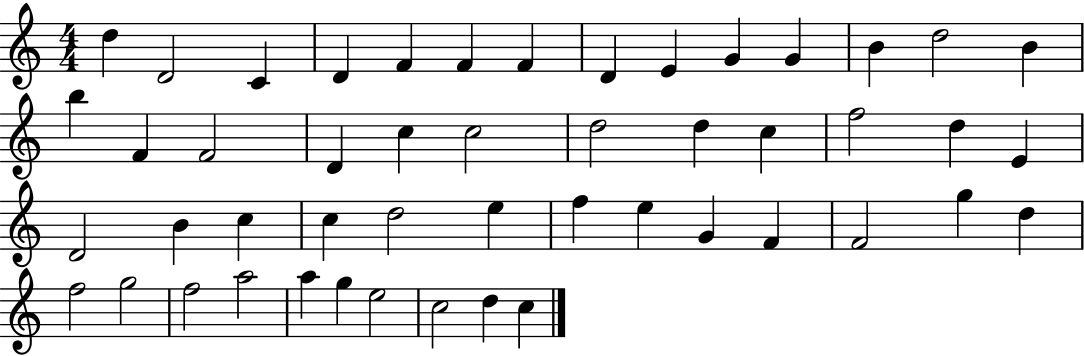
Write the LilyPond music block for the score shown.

{
  \clef treble
  \numericTimeSignature
  \time 4/4
  \key c \major
  d''4 d'2 c'4 | d'4 f'4 f'4 f'4 | d'4 e'4 g'4 g'4 | b'4 d''2 b'4 | \break b''4 f'4 f'2 | d'4 c''4 c''2 | d''2 d''4 c''4 | f''2 d''4 e'4 | \break d'2 b'4 c''4 | c''4 d''2 e''4 | f''4 e''4 g'4 f'4 | f'2 g''4 d''4 | \break f''2 g''2 | f''2 a''2 | a''4 g''4 e''2 | c''2 d''4 c''4 | \break \bar "|."
}